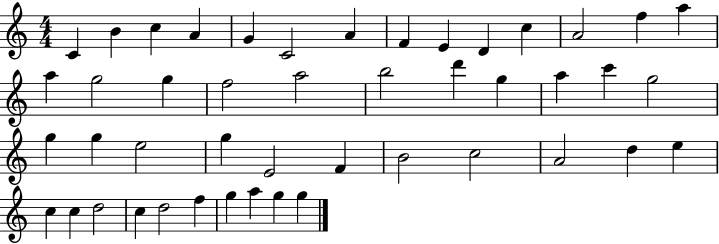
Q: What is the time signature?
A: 4/4